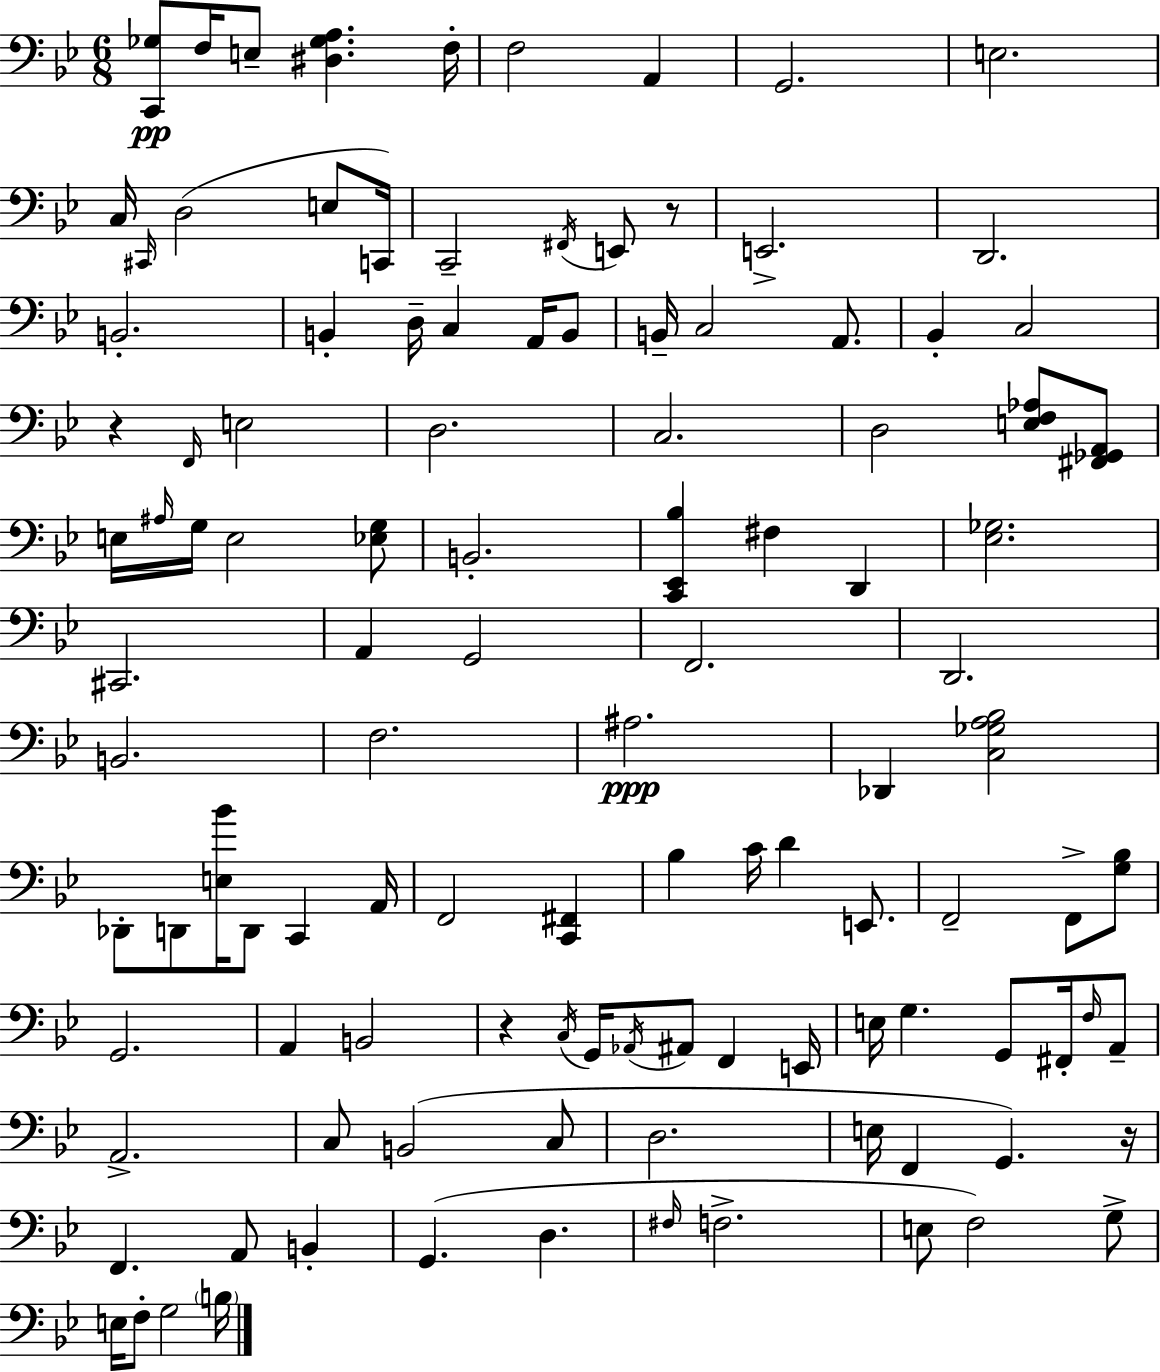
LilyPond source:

{
  \clef bass
  \numericTimeSignature
  \time 6/8
  \key g \minor
  <c, ges>8\pp f16 e8-- <dis ges a>4. f16-. | f2 a,4 | g,2. | e2. | \break c16 \grace { cis,16 } d2( e8 c,16) | c,2-- \acciaccatura { fis,16 } e,8 r8 | e,2.-> | d,2. | \break b,2.-. | b,4-. d16-- c4 a,16 b,8 | b,16-- c2 a,8. | bes,4-. c2 | \break r4 \grace { f,16 } e2 | d2. | c2. | d2 <e f aes>8 <fis, ges, a,>8 | \break e16 \grace { ais16 } g16 e2 <ees g>8 | b,2.-. | <c, ees, bes>4 fis4 d,4 | <ees ges>2. | \break cis,2. | a,4 g,2 | f,2. | d,2. | \break b,2. | f2. | ais2.\ppp | des,4 <c ges a bes>2 | \break des,8-. d,8 <e bes'>16 d,8 c,4 a,16 | f,2 <c, fis,>4 | bes4 c'16 d'4 e,8. | f,2-- f,8-> <g bes>8 | \break g,2. | a,4 b,2 | r4 \acciaccatura { c16 } g,16 \acciaccatura { aes,16 } ais,8 f,4 e,16 | e16 g4. g,8 fis,16-. \grace { f16 } a,8-- | \break a,2.-> | c8 b,2( c8 | d2. | e16 f,4 g,4.) r16 | \break f,4. a,8 b,4-. | g,4.( d4. | \grace { fis16 } f2.-> | e8 f2) g8-> | \break e16 f8-. g2 \parenthesize b16 | \bar "|."
}